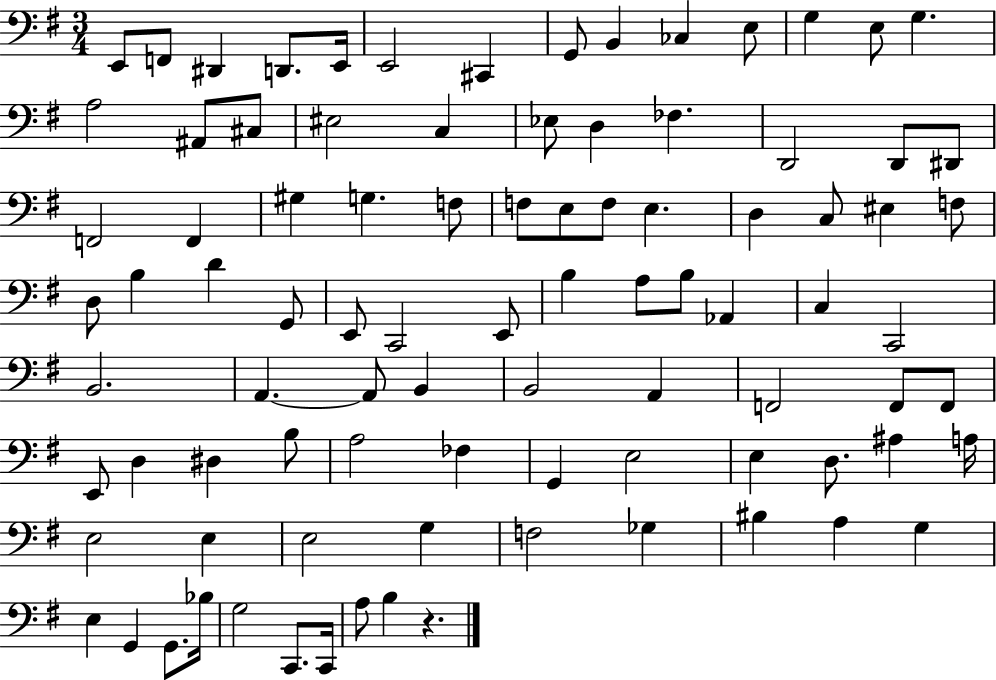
E2/e F2/e D#2/q D2/e. E2/s E2/h C#2/q G2/e B2/q Cb3/q E3/e G3/q E3/e G3/q. A3/h A#2/e C#3/e E#3/h C3/q Eb3/e D3/q Fb3/q. D2/h D2/e D#2/e F2/h F2/q G#3/q G3/q. F3/e F3/e E3/e F3/e E3/q. D3/q C3/e E#3/q F3/e D3/e B3/q D4/q G2/e E2/e C2/h E2/e B3/q A3/e B3/e Ab2/q C3/q C2/h B2/h. A2/q. A2/e B2/q B2/h A2/q F2/h F2/e F2/e E2/e D3/q D#3/q B3/e A3/h Fb3/q G2/q E3/h E3/q D3/e. A#3/q A3/s E3/h E3/q E3/h G3/q F3/h Gb3/q B#3/q A3/q G3/q E3/q G2/q G2/e. Bb3/s G3/h C2/e. C2/s A3/e B3/q R/q.